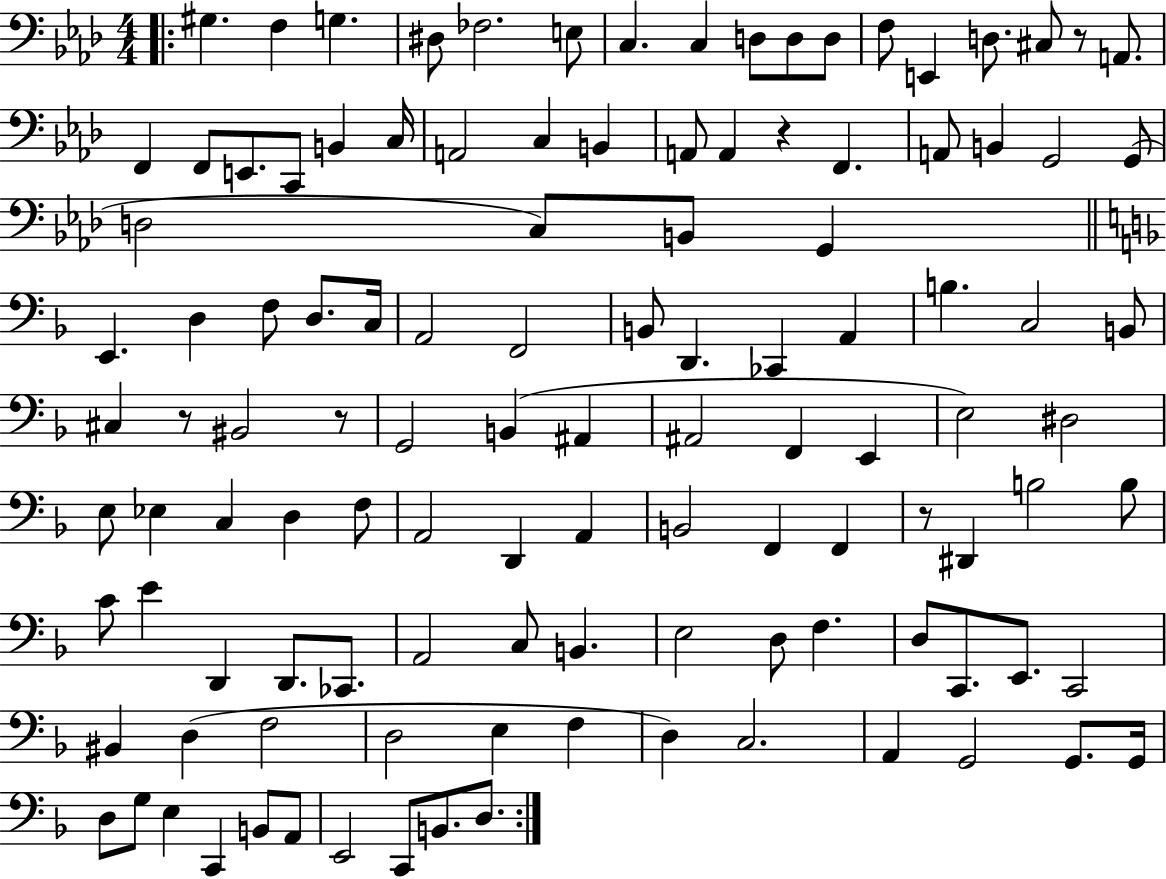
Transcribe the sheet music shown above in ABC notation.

X:1
T:
M:4/4
L:1/8
K:Ab clef=bass
|: ^G,3 F,2 =G,3 | ^D, _F,6 =E, | C,3 C,2 =D, =D, =D, | F, =E,,2 =D,3/2 ^C, z =A,,3/2 |
F,,2 F,, =E,,3/2 C,, =B,,2 C,/2 | =A,,4 C,2 =B,,2 | =A,, =A,,2 z2 F,,3 | =A,, =B,,2 G,,4 (G,, |
=D,4 C,) =B,, G,,2 ||
K:F clef=bass
E,,3 D,2 F, D,3/2 C,/2 | A,,4 F,,4 | =B,, D,,3 _C,,2 A,,2 | =B,3 C,4 =B,, |
^C,2 z ^B,,4 z | G,,4 (=B,,2 ^A,,2 | ^A,,4 F,,2 E,,2 | E,4) ^D,4 |
E, _E,2 C,2 D,2 F, | A,,4 D,,2 A,,2 | =B,,4 F,,2 F,,2 | z ^D,,2 =B,4 =B, |
C E2 D,,2 D,,3/2 _C,,3/2 | A,,4 C, =B,,3 | E,4 D, F,3 | D, C,,3/2 E,,3/2 C,,4 |
^B,,2 (D,2 F,4 | D,4 E,2 F,2 | D,2) C,6 | A,,2 G,,4 G,,3/2 G,,/2 |
D, G, E,2 C,,2 =B,, A,, | E,,4 C,, =B,,3/2 D,3/2 :|